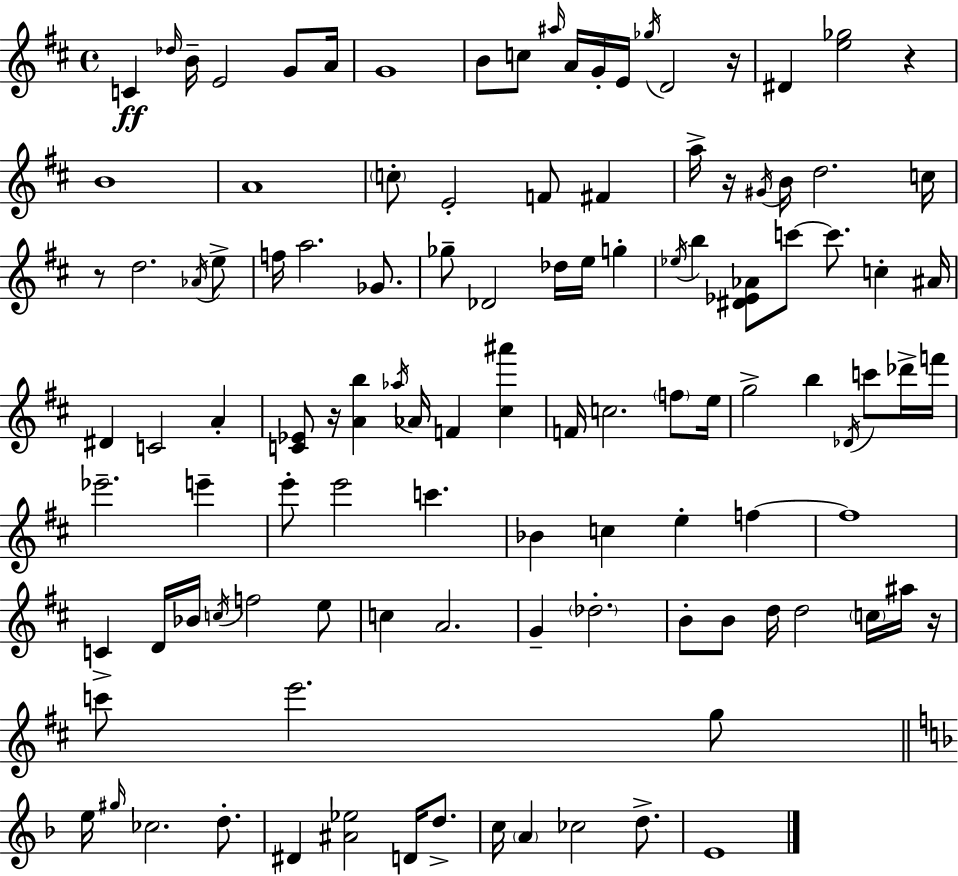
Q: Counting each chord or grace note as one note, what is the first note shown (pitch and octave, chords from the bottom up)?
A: C4